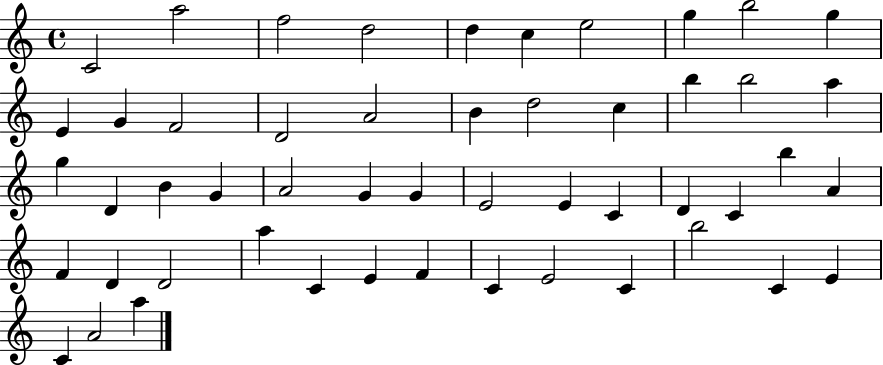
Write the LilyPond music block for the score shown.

{
  \clef treble
  \time 4/4
  \defaultTimeSignature
  \key c \major
  c'2 a''2 | f''2 d''2 | d''4 c''4 e''2 | g''4 b''2 g''4 | \break e'4 g'4 f'2 | d'2 a'2 | b'4 d''2 c''4 | b''4 b''2 a''4 | \break g''4 d'4 b'4 g'4 | a'2 g'4 g'4 | e'2 e'4 c'4 | d'4 c'4 b''4 a'4 | \break f'4 d'4 d'2 | a''4 c'4 e'4 f'4 | c'4 e'2 c'4 | b''2 c'4 e'4 | \break c'4 a'2 a''4 | \bar "|."
}